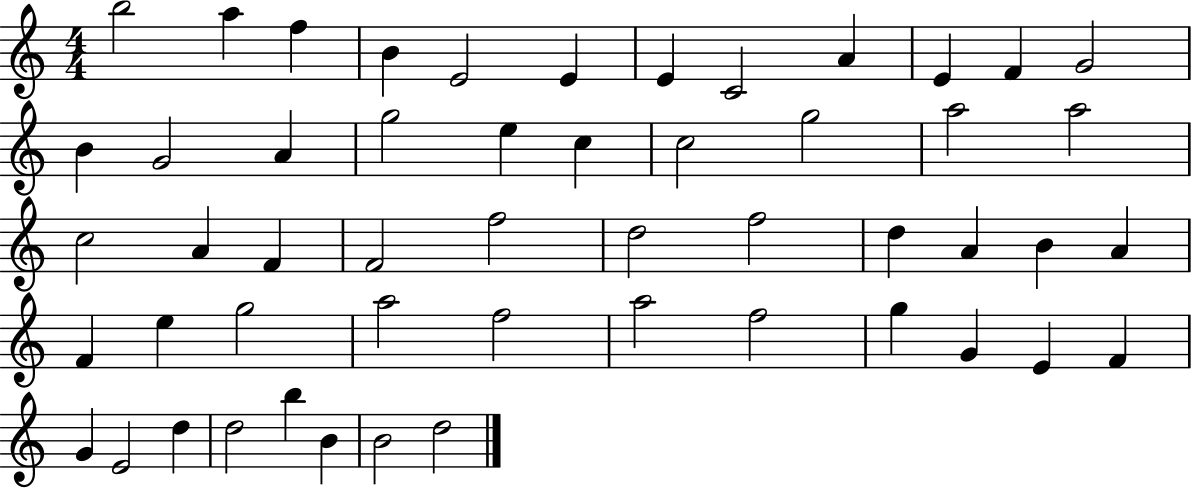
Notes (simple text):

B5/h A5/q F5/q B4/q E4/h E4/q E4/q C4/h A4/q E4/q F4/q G4/h B4/q G4/h A4/q G5/h E5/q C5/q C5/h G5/h A5/h A5/h C5/h A4/q F4/q F4/h F5/h D5/h F5/h D5/q A4/q B4/q A4/q F4/q E5/q G5/h A5/h F5/h A5/h F5/h G5/q G4/q E4/q F4/q G4/q E4/h D5/q D5/h B5/q B4/q B4/h D5/h